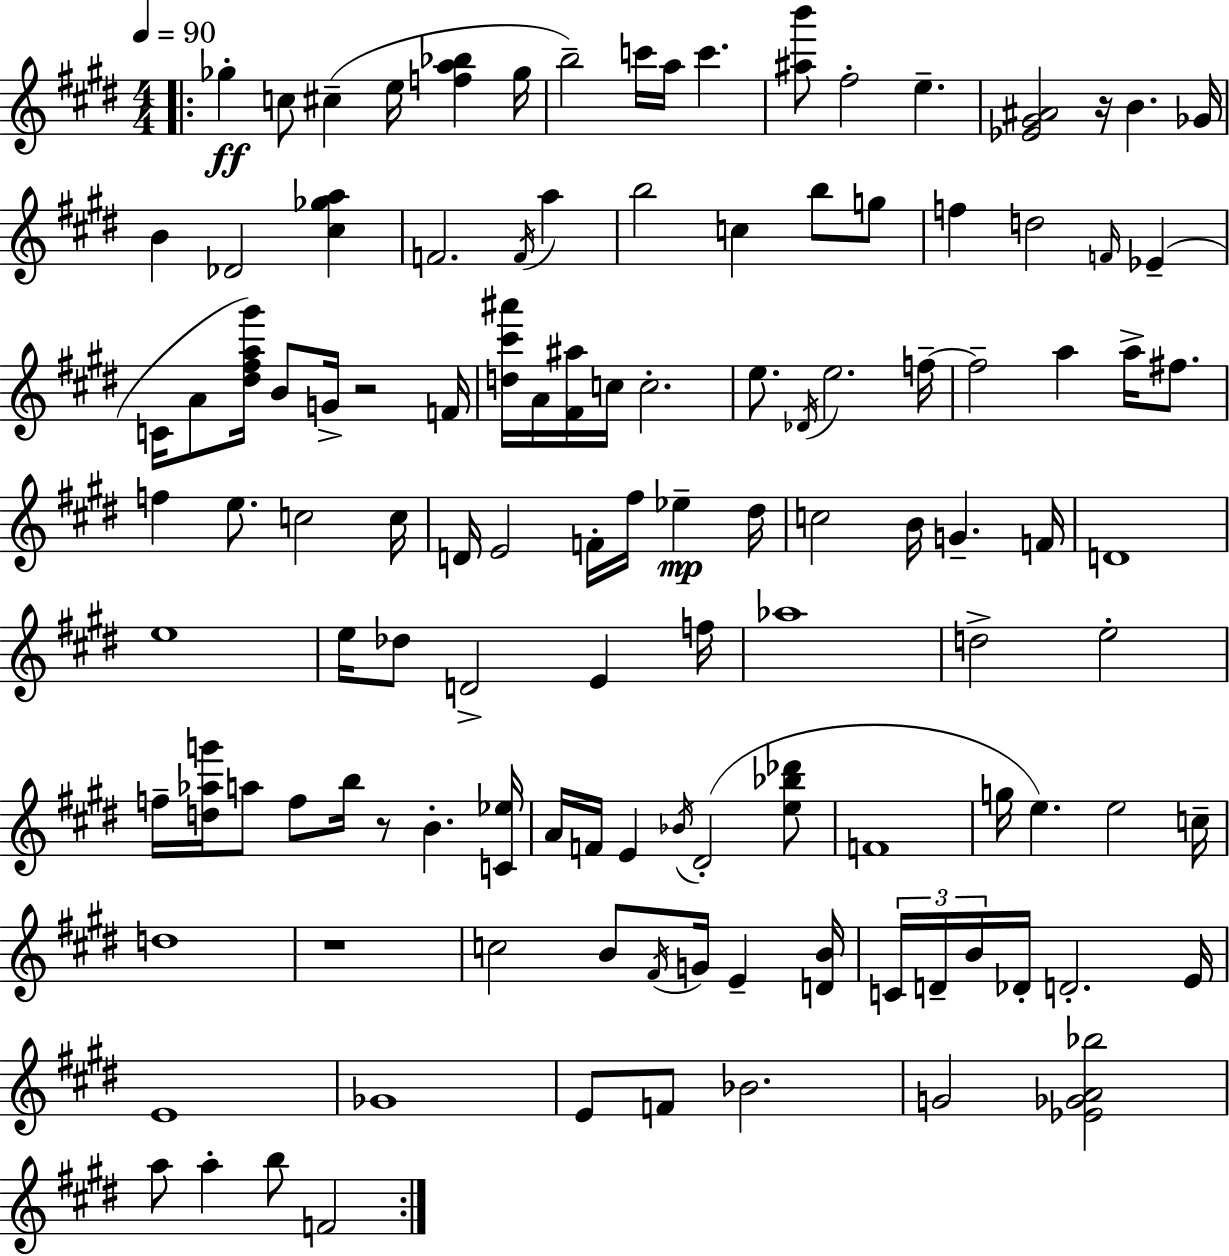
X:1
T:
M:4/4
L:1/8
Q:1/4=90
K:E
|: !ff!._g2 =c (!tenuto!^c2 e/2 [=fa_b]2 _g/2 | !tenuto!b4) =c'/2 a/2 =c'3 | [^ab'] .f4 !tenuto!e3 | [_EG^A]4 z/2 B3 _G/2 |
B2 _D4 [c_ga]2 | =F6 {/=F/2} a2 | b4 =c2 b =g | =f2 =d4 {=F/2} (!tenuto!_E2 |
=C/2 A [dfag']/2) B !accent!=G/2 z4 =F/2 | [=dc'^a']/2 =A/2 [F^a]/2 =c/2 .=c6 | e3/2 {/_D/2} e6 !tenuto!=f/2- | !tenuto!=f4 a2 !accent!a/2 ^f3/2 |
=f2 e3/2 =c4 =c/2 | =D/2 E4 .=F/2 ^f/2 !mp!!tenuto!_e2 ^d/2 | =c4 B/2 !tenuto!=G3 =F/2 | =D8 |
e8 | e/2 _d !accent!=D4 E2 =f/2 | _a8 | !accent!=d4 .e4 |
!tenuto!=f/2 [=d_a=g']/2 =a =f b/2 z .B3 [=C_e]/2 | A/2 =F/2 E2 {/_B/2} (.D4 [e_b_d'] | =F8 | =g/2 e3) e4 !tenuto!=c/2 |
=d8 | z8 | =c4 B {/F/2} =G/2 !tenuto!E2 [=DB]/2 | (3=C/2 !tenuto!=D/2 B/2 ._D/2 .=D6 E/2 |
E8 | _G8 | E =F _B6 | =G4 [_E_GA_b]4 |
a .a2 b =F4 :|